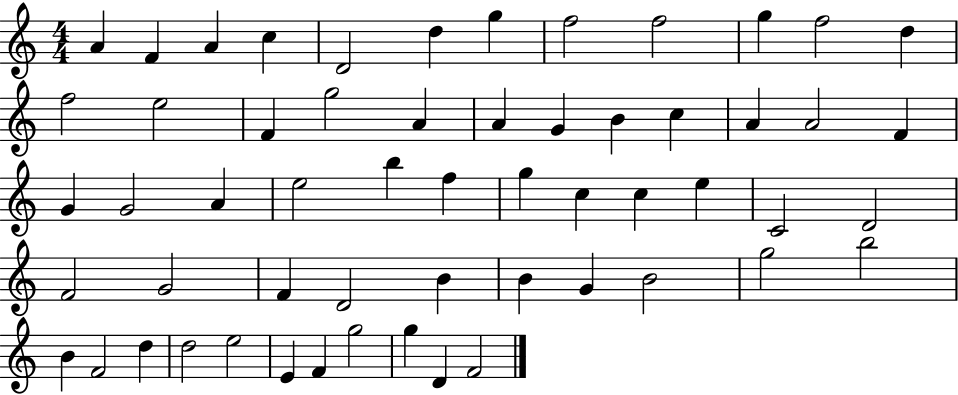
A4/q F4/q A4/q C5/q D4/h D5/q G5/q F5/h F5/h G5/q F5/h D5/q F5/h E5/h F4/q G5/h A4/q A4/q G4/q B4/q C5/q A4/q A4/h F4/q G4/q G4/h A4/q E5/h B5/q F5/q G5/q C5/q C5/q E5/q C4/h D4/h F4/h G4/h F4/q D4/h B4/q B4/q G4/q B4/h G5/h B5/h B4/q F4/h D5/q D5/h E5/h E4/q F4/q G5/h G5/q D4/q F4/h